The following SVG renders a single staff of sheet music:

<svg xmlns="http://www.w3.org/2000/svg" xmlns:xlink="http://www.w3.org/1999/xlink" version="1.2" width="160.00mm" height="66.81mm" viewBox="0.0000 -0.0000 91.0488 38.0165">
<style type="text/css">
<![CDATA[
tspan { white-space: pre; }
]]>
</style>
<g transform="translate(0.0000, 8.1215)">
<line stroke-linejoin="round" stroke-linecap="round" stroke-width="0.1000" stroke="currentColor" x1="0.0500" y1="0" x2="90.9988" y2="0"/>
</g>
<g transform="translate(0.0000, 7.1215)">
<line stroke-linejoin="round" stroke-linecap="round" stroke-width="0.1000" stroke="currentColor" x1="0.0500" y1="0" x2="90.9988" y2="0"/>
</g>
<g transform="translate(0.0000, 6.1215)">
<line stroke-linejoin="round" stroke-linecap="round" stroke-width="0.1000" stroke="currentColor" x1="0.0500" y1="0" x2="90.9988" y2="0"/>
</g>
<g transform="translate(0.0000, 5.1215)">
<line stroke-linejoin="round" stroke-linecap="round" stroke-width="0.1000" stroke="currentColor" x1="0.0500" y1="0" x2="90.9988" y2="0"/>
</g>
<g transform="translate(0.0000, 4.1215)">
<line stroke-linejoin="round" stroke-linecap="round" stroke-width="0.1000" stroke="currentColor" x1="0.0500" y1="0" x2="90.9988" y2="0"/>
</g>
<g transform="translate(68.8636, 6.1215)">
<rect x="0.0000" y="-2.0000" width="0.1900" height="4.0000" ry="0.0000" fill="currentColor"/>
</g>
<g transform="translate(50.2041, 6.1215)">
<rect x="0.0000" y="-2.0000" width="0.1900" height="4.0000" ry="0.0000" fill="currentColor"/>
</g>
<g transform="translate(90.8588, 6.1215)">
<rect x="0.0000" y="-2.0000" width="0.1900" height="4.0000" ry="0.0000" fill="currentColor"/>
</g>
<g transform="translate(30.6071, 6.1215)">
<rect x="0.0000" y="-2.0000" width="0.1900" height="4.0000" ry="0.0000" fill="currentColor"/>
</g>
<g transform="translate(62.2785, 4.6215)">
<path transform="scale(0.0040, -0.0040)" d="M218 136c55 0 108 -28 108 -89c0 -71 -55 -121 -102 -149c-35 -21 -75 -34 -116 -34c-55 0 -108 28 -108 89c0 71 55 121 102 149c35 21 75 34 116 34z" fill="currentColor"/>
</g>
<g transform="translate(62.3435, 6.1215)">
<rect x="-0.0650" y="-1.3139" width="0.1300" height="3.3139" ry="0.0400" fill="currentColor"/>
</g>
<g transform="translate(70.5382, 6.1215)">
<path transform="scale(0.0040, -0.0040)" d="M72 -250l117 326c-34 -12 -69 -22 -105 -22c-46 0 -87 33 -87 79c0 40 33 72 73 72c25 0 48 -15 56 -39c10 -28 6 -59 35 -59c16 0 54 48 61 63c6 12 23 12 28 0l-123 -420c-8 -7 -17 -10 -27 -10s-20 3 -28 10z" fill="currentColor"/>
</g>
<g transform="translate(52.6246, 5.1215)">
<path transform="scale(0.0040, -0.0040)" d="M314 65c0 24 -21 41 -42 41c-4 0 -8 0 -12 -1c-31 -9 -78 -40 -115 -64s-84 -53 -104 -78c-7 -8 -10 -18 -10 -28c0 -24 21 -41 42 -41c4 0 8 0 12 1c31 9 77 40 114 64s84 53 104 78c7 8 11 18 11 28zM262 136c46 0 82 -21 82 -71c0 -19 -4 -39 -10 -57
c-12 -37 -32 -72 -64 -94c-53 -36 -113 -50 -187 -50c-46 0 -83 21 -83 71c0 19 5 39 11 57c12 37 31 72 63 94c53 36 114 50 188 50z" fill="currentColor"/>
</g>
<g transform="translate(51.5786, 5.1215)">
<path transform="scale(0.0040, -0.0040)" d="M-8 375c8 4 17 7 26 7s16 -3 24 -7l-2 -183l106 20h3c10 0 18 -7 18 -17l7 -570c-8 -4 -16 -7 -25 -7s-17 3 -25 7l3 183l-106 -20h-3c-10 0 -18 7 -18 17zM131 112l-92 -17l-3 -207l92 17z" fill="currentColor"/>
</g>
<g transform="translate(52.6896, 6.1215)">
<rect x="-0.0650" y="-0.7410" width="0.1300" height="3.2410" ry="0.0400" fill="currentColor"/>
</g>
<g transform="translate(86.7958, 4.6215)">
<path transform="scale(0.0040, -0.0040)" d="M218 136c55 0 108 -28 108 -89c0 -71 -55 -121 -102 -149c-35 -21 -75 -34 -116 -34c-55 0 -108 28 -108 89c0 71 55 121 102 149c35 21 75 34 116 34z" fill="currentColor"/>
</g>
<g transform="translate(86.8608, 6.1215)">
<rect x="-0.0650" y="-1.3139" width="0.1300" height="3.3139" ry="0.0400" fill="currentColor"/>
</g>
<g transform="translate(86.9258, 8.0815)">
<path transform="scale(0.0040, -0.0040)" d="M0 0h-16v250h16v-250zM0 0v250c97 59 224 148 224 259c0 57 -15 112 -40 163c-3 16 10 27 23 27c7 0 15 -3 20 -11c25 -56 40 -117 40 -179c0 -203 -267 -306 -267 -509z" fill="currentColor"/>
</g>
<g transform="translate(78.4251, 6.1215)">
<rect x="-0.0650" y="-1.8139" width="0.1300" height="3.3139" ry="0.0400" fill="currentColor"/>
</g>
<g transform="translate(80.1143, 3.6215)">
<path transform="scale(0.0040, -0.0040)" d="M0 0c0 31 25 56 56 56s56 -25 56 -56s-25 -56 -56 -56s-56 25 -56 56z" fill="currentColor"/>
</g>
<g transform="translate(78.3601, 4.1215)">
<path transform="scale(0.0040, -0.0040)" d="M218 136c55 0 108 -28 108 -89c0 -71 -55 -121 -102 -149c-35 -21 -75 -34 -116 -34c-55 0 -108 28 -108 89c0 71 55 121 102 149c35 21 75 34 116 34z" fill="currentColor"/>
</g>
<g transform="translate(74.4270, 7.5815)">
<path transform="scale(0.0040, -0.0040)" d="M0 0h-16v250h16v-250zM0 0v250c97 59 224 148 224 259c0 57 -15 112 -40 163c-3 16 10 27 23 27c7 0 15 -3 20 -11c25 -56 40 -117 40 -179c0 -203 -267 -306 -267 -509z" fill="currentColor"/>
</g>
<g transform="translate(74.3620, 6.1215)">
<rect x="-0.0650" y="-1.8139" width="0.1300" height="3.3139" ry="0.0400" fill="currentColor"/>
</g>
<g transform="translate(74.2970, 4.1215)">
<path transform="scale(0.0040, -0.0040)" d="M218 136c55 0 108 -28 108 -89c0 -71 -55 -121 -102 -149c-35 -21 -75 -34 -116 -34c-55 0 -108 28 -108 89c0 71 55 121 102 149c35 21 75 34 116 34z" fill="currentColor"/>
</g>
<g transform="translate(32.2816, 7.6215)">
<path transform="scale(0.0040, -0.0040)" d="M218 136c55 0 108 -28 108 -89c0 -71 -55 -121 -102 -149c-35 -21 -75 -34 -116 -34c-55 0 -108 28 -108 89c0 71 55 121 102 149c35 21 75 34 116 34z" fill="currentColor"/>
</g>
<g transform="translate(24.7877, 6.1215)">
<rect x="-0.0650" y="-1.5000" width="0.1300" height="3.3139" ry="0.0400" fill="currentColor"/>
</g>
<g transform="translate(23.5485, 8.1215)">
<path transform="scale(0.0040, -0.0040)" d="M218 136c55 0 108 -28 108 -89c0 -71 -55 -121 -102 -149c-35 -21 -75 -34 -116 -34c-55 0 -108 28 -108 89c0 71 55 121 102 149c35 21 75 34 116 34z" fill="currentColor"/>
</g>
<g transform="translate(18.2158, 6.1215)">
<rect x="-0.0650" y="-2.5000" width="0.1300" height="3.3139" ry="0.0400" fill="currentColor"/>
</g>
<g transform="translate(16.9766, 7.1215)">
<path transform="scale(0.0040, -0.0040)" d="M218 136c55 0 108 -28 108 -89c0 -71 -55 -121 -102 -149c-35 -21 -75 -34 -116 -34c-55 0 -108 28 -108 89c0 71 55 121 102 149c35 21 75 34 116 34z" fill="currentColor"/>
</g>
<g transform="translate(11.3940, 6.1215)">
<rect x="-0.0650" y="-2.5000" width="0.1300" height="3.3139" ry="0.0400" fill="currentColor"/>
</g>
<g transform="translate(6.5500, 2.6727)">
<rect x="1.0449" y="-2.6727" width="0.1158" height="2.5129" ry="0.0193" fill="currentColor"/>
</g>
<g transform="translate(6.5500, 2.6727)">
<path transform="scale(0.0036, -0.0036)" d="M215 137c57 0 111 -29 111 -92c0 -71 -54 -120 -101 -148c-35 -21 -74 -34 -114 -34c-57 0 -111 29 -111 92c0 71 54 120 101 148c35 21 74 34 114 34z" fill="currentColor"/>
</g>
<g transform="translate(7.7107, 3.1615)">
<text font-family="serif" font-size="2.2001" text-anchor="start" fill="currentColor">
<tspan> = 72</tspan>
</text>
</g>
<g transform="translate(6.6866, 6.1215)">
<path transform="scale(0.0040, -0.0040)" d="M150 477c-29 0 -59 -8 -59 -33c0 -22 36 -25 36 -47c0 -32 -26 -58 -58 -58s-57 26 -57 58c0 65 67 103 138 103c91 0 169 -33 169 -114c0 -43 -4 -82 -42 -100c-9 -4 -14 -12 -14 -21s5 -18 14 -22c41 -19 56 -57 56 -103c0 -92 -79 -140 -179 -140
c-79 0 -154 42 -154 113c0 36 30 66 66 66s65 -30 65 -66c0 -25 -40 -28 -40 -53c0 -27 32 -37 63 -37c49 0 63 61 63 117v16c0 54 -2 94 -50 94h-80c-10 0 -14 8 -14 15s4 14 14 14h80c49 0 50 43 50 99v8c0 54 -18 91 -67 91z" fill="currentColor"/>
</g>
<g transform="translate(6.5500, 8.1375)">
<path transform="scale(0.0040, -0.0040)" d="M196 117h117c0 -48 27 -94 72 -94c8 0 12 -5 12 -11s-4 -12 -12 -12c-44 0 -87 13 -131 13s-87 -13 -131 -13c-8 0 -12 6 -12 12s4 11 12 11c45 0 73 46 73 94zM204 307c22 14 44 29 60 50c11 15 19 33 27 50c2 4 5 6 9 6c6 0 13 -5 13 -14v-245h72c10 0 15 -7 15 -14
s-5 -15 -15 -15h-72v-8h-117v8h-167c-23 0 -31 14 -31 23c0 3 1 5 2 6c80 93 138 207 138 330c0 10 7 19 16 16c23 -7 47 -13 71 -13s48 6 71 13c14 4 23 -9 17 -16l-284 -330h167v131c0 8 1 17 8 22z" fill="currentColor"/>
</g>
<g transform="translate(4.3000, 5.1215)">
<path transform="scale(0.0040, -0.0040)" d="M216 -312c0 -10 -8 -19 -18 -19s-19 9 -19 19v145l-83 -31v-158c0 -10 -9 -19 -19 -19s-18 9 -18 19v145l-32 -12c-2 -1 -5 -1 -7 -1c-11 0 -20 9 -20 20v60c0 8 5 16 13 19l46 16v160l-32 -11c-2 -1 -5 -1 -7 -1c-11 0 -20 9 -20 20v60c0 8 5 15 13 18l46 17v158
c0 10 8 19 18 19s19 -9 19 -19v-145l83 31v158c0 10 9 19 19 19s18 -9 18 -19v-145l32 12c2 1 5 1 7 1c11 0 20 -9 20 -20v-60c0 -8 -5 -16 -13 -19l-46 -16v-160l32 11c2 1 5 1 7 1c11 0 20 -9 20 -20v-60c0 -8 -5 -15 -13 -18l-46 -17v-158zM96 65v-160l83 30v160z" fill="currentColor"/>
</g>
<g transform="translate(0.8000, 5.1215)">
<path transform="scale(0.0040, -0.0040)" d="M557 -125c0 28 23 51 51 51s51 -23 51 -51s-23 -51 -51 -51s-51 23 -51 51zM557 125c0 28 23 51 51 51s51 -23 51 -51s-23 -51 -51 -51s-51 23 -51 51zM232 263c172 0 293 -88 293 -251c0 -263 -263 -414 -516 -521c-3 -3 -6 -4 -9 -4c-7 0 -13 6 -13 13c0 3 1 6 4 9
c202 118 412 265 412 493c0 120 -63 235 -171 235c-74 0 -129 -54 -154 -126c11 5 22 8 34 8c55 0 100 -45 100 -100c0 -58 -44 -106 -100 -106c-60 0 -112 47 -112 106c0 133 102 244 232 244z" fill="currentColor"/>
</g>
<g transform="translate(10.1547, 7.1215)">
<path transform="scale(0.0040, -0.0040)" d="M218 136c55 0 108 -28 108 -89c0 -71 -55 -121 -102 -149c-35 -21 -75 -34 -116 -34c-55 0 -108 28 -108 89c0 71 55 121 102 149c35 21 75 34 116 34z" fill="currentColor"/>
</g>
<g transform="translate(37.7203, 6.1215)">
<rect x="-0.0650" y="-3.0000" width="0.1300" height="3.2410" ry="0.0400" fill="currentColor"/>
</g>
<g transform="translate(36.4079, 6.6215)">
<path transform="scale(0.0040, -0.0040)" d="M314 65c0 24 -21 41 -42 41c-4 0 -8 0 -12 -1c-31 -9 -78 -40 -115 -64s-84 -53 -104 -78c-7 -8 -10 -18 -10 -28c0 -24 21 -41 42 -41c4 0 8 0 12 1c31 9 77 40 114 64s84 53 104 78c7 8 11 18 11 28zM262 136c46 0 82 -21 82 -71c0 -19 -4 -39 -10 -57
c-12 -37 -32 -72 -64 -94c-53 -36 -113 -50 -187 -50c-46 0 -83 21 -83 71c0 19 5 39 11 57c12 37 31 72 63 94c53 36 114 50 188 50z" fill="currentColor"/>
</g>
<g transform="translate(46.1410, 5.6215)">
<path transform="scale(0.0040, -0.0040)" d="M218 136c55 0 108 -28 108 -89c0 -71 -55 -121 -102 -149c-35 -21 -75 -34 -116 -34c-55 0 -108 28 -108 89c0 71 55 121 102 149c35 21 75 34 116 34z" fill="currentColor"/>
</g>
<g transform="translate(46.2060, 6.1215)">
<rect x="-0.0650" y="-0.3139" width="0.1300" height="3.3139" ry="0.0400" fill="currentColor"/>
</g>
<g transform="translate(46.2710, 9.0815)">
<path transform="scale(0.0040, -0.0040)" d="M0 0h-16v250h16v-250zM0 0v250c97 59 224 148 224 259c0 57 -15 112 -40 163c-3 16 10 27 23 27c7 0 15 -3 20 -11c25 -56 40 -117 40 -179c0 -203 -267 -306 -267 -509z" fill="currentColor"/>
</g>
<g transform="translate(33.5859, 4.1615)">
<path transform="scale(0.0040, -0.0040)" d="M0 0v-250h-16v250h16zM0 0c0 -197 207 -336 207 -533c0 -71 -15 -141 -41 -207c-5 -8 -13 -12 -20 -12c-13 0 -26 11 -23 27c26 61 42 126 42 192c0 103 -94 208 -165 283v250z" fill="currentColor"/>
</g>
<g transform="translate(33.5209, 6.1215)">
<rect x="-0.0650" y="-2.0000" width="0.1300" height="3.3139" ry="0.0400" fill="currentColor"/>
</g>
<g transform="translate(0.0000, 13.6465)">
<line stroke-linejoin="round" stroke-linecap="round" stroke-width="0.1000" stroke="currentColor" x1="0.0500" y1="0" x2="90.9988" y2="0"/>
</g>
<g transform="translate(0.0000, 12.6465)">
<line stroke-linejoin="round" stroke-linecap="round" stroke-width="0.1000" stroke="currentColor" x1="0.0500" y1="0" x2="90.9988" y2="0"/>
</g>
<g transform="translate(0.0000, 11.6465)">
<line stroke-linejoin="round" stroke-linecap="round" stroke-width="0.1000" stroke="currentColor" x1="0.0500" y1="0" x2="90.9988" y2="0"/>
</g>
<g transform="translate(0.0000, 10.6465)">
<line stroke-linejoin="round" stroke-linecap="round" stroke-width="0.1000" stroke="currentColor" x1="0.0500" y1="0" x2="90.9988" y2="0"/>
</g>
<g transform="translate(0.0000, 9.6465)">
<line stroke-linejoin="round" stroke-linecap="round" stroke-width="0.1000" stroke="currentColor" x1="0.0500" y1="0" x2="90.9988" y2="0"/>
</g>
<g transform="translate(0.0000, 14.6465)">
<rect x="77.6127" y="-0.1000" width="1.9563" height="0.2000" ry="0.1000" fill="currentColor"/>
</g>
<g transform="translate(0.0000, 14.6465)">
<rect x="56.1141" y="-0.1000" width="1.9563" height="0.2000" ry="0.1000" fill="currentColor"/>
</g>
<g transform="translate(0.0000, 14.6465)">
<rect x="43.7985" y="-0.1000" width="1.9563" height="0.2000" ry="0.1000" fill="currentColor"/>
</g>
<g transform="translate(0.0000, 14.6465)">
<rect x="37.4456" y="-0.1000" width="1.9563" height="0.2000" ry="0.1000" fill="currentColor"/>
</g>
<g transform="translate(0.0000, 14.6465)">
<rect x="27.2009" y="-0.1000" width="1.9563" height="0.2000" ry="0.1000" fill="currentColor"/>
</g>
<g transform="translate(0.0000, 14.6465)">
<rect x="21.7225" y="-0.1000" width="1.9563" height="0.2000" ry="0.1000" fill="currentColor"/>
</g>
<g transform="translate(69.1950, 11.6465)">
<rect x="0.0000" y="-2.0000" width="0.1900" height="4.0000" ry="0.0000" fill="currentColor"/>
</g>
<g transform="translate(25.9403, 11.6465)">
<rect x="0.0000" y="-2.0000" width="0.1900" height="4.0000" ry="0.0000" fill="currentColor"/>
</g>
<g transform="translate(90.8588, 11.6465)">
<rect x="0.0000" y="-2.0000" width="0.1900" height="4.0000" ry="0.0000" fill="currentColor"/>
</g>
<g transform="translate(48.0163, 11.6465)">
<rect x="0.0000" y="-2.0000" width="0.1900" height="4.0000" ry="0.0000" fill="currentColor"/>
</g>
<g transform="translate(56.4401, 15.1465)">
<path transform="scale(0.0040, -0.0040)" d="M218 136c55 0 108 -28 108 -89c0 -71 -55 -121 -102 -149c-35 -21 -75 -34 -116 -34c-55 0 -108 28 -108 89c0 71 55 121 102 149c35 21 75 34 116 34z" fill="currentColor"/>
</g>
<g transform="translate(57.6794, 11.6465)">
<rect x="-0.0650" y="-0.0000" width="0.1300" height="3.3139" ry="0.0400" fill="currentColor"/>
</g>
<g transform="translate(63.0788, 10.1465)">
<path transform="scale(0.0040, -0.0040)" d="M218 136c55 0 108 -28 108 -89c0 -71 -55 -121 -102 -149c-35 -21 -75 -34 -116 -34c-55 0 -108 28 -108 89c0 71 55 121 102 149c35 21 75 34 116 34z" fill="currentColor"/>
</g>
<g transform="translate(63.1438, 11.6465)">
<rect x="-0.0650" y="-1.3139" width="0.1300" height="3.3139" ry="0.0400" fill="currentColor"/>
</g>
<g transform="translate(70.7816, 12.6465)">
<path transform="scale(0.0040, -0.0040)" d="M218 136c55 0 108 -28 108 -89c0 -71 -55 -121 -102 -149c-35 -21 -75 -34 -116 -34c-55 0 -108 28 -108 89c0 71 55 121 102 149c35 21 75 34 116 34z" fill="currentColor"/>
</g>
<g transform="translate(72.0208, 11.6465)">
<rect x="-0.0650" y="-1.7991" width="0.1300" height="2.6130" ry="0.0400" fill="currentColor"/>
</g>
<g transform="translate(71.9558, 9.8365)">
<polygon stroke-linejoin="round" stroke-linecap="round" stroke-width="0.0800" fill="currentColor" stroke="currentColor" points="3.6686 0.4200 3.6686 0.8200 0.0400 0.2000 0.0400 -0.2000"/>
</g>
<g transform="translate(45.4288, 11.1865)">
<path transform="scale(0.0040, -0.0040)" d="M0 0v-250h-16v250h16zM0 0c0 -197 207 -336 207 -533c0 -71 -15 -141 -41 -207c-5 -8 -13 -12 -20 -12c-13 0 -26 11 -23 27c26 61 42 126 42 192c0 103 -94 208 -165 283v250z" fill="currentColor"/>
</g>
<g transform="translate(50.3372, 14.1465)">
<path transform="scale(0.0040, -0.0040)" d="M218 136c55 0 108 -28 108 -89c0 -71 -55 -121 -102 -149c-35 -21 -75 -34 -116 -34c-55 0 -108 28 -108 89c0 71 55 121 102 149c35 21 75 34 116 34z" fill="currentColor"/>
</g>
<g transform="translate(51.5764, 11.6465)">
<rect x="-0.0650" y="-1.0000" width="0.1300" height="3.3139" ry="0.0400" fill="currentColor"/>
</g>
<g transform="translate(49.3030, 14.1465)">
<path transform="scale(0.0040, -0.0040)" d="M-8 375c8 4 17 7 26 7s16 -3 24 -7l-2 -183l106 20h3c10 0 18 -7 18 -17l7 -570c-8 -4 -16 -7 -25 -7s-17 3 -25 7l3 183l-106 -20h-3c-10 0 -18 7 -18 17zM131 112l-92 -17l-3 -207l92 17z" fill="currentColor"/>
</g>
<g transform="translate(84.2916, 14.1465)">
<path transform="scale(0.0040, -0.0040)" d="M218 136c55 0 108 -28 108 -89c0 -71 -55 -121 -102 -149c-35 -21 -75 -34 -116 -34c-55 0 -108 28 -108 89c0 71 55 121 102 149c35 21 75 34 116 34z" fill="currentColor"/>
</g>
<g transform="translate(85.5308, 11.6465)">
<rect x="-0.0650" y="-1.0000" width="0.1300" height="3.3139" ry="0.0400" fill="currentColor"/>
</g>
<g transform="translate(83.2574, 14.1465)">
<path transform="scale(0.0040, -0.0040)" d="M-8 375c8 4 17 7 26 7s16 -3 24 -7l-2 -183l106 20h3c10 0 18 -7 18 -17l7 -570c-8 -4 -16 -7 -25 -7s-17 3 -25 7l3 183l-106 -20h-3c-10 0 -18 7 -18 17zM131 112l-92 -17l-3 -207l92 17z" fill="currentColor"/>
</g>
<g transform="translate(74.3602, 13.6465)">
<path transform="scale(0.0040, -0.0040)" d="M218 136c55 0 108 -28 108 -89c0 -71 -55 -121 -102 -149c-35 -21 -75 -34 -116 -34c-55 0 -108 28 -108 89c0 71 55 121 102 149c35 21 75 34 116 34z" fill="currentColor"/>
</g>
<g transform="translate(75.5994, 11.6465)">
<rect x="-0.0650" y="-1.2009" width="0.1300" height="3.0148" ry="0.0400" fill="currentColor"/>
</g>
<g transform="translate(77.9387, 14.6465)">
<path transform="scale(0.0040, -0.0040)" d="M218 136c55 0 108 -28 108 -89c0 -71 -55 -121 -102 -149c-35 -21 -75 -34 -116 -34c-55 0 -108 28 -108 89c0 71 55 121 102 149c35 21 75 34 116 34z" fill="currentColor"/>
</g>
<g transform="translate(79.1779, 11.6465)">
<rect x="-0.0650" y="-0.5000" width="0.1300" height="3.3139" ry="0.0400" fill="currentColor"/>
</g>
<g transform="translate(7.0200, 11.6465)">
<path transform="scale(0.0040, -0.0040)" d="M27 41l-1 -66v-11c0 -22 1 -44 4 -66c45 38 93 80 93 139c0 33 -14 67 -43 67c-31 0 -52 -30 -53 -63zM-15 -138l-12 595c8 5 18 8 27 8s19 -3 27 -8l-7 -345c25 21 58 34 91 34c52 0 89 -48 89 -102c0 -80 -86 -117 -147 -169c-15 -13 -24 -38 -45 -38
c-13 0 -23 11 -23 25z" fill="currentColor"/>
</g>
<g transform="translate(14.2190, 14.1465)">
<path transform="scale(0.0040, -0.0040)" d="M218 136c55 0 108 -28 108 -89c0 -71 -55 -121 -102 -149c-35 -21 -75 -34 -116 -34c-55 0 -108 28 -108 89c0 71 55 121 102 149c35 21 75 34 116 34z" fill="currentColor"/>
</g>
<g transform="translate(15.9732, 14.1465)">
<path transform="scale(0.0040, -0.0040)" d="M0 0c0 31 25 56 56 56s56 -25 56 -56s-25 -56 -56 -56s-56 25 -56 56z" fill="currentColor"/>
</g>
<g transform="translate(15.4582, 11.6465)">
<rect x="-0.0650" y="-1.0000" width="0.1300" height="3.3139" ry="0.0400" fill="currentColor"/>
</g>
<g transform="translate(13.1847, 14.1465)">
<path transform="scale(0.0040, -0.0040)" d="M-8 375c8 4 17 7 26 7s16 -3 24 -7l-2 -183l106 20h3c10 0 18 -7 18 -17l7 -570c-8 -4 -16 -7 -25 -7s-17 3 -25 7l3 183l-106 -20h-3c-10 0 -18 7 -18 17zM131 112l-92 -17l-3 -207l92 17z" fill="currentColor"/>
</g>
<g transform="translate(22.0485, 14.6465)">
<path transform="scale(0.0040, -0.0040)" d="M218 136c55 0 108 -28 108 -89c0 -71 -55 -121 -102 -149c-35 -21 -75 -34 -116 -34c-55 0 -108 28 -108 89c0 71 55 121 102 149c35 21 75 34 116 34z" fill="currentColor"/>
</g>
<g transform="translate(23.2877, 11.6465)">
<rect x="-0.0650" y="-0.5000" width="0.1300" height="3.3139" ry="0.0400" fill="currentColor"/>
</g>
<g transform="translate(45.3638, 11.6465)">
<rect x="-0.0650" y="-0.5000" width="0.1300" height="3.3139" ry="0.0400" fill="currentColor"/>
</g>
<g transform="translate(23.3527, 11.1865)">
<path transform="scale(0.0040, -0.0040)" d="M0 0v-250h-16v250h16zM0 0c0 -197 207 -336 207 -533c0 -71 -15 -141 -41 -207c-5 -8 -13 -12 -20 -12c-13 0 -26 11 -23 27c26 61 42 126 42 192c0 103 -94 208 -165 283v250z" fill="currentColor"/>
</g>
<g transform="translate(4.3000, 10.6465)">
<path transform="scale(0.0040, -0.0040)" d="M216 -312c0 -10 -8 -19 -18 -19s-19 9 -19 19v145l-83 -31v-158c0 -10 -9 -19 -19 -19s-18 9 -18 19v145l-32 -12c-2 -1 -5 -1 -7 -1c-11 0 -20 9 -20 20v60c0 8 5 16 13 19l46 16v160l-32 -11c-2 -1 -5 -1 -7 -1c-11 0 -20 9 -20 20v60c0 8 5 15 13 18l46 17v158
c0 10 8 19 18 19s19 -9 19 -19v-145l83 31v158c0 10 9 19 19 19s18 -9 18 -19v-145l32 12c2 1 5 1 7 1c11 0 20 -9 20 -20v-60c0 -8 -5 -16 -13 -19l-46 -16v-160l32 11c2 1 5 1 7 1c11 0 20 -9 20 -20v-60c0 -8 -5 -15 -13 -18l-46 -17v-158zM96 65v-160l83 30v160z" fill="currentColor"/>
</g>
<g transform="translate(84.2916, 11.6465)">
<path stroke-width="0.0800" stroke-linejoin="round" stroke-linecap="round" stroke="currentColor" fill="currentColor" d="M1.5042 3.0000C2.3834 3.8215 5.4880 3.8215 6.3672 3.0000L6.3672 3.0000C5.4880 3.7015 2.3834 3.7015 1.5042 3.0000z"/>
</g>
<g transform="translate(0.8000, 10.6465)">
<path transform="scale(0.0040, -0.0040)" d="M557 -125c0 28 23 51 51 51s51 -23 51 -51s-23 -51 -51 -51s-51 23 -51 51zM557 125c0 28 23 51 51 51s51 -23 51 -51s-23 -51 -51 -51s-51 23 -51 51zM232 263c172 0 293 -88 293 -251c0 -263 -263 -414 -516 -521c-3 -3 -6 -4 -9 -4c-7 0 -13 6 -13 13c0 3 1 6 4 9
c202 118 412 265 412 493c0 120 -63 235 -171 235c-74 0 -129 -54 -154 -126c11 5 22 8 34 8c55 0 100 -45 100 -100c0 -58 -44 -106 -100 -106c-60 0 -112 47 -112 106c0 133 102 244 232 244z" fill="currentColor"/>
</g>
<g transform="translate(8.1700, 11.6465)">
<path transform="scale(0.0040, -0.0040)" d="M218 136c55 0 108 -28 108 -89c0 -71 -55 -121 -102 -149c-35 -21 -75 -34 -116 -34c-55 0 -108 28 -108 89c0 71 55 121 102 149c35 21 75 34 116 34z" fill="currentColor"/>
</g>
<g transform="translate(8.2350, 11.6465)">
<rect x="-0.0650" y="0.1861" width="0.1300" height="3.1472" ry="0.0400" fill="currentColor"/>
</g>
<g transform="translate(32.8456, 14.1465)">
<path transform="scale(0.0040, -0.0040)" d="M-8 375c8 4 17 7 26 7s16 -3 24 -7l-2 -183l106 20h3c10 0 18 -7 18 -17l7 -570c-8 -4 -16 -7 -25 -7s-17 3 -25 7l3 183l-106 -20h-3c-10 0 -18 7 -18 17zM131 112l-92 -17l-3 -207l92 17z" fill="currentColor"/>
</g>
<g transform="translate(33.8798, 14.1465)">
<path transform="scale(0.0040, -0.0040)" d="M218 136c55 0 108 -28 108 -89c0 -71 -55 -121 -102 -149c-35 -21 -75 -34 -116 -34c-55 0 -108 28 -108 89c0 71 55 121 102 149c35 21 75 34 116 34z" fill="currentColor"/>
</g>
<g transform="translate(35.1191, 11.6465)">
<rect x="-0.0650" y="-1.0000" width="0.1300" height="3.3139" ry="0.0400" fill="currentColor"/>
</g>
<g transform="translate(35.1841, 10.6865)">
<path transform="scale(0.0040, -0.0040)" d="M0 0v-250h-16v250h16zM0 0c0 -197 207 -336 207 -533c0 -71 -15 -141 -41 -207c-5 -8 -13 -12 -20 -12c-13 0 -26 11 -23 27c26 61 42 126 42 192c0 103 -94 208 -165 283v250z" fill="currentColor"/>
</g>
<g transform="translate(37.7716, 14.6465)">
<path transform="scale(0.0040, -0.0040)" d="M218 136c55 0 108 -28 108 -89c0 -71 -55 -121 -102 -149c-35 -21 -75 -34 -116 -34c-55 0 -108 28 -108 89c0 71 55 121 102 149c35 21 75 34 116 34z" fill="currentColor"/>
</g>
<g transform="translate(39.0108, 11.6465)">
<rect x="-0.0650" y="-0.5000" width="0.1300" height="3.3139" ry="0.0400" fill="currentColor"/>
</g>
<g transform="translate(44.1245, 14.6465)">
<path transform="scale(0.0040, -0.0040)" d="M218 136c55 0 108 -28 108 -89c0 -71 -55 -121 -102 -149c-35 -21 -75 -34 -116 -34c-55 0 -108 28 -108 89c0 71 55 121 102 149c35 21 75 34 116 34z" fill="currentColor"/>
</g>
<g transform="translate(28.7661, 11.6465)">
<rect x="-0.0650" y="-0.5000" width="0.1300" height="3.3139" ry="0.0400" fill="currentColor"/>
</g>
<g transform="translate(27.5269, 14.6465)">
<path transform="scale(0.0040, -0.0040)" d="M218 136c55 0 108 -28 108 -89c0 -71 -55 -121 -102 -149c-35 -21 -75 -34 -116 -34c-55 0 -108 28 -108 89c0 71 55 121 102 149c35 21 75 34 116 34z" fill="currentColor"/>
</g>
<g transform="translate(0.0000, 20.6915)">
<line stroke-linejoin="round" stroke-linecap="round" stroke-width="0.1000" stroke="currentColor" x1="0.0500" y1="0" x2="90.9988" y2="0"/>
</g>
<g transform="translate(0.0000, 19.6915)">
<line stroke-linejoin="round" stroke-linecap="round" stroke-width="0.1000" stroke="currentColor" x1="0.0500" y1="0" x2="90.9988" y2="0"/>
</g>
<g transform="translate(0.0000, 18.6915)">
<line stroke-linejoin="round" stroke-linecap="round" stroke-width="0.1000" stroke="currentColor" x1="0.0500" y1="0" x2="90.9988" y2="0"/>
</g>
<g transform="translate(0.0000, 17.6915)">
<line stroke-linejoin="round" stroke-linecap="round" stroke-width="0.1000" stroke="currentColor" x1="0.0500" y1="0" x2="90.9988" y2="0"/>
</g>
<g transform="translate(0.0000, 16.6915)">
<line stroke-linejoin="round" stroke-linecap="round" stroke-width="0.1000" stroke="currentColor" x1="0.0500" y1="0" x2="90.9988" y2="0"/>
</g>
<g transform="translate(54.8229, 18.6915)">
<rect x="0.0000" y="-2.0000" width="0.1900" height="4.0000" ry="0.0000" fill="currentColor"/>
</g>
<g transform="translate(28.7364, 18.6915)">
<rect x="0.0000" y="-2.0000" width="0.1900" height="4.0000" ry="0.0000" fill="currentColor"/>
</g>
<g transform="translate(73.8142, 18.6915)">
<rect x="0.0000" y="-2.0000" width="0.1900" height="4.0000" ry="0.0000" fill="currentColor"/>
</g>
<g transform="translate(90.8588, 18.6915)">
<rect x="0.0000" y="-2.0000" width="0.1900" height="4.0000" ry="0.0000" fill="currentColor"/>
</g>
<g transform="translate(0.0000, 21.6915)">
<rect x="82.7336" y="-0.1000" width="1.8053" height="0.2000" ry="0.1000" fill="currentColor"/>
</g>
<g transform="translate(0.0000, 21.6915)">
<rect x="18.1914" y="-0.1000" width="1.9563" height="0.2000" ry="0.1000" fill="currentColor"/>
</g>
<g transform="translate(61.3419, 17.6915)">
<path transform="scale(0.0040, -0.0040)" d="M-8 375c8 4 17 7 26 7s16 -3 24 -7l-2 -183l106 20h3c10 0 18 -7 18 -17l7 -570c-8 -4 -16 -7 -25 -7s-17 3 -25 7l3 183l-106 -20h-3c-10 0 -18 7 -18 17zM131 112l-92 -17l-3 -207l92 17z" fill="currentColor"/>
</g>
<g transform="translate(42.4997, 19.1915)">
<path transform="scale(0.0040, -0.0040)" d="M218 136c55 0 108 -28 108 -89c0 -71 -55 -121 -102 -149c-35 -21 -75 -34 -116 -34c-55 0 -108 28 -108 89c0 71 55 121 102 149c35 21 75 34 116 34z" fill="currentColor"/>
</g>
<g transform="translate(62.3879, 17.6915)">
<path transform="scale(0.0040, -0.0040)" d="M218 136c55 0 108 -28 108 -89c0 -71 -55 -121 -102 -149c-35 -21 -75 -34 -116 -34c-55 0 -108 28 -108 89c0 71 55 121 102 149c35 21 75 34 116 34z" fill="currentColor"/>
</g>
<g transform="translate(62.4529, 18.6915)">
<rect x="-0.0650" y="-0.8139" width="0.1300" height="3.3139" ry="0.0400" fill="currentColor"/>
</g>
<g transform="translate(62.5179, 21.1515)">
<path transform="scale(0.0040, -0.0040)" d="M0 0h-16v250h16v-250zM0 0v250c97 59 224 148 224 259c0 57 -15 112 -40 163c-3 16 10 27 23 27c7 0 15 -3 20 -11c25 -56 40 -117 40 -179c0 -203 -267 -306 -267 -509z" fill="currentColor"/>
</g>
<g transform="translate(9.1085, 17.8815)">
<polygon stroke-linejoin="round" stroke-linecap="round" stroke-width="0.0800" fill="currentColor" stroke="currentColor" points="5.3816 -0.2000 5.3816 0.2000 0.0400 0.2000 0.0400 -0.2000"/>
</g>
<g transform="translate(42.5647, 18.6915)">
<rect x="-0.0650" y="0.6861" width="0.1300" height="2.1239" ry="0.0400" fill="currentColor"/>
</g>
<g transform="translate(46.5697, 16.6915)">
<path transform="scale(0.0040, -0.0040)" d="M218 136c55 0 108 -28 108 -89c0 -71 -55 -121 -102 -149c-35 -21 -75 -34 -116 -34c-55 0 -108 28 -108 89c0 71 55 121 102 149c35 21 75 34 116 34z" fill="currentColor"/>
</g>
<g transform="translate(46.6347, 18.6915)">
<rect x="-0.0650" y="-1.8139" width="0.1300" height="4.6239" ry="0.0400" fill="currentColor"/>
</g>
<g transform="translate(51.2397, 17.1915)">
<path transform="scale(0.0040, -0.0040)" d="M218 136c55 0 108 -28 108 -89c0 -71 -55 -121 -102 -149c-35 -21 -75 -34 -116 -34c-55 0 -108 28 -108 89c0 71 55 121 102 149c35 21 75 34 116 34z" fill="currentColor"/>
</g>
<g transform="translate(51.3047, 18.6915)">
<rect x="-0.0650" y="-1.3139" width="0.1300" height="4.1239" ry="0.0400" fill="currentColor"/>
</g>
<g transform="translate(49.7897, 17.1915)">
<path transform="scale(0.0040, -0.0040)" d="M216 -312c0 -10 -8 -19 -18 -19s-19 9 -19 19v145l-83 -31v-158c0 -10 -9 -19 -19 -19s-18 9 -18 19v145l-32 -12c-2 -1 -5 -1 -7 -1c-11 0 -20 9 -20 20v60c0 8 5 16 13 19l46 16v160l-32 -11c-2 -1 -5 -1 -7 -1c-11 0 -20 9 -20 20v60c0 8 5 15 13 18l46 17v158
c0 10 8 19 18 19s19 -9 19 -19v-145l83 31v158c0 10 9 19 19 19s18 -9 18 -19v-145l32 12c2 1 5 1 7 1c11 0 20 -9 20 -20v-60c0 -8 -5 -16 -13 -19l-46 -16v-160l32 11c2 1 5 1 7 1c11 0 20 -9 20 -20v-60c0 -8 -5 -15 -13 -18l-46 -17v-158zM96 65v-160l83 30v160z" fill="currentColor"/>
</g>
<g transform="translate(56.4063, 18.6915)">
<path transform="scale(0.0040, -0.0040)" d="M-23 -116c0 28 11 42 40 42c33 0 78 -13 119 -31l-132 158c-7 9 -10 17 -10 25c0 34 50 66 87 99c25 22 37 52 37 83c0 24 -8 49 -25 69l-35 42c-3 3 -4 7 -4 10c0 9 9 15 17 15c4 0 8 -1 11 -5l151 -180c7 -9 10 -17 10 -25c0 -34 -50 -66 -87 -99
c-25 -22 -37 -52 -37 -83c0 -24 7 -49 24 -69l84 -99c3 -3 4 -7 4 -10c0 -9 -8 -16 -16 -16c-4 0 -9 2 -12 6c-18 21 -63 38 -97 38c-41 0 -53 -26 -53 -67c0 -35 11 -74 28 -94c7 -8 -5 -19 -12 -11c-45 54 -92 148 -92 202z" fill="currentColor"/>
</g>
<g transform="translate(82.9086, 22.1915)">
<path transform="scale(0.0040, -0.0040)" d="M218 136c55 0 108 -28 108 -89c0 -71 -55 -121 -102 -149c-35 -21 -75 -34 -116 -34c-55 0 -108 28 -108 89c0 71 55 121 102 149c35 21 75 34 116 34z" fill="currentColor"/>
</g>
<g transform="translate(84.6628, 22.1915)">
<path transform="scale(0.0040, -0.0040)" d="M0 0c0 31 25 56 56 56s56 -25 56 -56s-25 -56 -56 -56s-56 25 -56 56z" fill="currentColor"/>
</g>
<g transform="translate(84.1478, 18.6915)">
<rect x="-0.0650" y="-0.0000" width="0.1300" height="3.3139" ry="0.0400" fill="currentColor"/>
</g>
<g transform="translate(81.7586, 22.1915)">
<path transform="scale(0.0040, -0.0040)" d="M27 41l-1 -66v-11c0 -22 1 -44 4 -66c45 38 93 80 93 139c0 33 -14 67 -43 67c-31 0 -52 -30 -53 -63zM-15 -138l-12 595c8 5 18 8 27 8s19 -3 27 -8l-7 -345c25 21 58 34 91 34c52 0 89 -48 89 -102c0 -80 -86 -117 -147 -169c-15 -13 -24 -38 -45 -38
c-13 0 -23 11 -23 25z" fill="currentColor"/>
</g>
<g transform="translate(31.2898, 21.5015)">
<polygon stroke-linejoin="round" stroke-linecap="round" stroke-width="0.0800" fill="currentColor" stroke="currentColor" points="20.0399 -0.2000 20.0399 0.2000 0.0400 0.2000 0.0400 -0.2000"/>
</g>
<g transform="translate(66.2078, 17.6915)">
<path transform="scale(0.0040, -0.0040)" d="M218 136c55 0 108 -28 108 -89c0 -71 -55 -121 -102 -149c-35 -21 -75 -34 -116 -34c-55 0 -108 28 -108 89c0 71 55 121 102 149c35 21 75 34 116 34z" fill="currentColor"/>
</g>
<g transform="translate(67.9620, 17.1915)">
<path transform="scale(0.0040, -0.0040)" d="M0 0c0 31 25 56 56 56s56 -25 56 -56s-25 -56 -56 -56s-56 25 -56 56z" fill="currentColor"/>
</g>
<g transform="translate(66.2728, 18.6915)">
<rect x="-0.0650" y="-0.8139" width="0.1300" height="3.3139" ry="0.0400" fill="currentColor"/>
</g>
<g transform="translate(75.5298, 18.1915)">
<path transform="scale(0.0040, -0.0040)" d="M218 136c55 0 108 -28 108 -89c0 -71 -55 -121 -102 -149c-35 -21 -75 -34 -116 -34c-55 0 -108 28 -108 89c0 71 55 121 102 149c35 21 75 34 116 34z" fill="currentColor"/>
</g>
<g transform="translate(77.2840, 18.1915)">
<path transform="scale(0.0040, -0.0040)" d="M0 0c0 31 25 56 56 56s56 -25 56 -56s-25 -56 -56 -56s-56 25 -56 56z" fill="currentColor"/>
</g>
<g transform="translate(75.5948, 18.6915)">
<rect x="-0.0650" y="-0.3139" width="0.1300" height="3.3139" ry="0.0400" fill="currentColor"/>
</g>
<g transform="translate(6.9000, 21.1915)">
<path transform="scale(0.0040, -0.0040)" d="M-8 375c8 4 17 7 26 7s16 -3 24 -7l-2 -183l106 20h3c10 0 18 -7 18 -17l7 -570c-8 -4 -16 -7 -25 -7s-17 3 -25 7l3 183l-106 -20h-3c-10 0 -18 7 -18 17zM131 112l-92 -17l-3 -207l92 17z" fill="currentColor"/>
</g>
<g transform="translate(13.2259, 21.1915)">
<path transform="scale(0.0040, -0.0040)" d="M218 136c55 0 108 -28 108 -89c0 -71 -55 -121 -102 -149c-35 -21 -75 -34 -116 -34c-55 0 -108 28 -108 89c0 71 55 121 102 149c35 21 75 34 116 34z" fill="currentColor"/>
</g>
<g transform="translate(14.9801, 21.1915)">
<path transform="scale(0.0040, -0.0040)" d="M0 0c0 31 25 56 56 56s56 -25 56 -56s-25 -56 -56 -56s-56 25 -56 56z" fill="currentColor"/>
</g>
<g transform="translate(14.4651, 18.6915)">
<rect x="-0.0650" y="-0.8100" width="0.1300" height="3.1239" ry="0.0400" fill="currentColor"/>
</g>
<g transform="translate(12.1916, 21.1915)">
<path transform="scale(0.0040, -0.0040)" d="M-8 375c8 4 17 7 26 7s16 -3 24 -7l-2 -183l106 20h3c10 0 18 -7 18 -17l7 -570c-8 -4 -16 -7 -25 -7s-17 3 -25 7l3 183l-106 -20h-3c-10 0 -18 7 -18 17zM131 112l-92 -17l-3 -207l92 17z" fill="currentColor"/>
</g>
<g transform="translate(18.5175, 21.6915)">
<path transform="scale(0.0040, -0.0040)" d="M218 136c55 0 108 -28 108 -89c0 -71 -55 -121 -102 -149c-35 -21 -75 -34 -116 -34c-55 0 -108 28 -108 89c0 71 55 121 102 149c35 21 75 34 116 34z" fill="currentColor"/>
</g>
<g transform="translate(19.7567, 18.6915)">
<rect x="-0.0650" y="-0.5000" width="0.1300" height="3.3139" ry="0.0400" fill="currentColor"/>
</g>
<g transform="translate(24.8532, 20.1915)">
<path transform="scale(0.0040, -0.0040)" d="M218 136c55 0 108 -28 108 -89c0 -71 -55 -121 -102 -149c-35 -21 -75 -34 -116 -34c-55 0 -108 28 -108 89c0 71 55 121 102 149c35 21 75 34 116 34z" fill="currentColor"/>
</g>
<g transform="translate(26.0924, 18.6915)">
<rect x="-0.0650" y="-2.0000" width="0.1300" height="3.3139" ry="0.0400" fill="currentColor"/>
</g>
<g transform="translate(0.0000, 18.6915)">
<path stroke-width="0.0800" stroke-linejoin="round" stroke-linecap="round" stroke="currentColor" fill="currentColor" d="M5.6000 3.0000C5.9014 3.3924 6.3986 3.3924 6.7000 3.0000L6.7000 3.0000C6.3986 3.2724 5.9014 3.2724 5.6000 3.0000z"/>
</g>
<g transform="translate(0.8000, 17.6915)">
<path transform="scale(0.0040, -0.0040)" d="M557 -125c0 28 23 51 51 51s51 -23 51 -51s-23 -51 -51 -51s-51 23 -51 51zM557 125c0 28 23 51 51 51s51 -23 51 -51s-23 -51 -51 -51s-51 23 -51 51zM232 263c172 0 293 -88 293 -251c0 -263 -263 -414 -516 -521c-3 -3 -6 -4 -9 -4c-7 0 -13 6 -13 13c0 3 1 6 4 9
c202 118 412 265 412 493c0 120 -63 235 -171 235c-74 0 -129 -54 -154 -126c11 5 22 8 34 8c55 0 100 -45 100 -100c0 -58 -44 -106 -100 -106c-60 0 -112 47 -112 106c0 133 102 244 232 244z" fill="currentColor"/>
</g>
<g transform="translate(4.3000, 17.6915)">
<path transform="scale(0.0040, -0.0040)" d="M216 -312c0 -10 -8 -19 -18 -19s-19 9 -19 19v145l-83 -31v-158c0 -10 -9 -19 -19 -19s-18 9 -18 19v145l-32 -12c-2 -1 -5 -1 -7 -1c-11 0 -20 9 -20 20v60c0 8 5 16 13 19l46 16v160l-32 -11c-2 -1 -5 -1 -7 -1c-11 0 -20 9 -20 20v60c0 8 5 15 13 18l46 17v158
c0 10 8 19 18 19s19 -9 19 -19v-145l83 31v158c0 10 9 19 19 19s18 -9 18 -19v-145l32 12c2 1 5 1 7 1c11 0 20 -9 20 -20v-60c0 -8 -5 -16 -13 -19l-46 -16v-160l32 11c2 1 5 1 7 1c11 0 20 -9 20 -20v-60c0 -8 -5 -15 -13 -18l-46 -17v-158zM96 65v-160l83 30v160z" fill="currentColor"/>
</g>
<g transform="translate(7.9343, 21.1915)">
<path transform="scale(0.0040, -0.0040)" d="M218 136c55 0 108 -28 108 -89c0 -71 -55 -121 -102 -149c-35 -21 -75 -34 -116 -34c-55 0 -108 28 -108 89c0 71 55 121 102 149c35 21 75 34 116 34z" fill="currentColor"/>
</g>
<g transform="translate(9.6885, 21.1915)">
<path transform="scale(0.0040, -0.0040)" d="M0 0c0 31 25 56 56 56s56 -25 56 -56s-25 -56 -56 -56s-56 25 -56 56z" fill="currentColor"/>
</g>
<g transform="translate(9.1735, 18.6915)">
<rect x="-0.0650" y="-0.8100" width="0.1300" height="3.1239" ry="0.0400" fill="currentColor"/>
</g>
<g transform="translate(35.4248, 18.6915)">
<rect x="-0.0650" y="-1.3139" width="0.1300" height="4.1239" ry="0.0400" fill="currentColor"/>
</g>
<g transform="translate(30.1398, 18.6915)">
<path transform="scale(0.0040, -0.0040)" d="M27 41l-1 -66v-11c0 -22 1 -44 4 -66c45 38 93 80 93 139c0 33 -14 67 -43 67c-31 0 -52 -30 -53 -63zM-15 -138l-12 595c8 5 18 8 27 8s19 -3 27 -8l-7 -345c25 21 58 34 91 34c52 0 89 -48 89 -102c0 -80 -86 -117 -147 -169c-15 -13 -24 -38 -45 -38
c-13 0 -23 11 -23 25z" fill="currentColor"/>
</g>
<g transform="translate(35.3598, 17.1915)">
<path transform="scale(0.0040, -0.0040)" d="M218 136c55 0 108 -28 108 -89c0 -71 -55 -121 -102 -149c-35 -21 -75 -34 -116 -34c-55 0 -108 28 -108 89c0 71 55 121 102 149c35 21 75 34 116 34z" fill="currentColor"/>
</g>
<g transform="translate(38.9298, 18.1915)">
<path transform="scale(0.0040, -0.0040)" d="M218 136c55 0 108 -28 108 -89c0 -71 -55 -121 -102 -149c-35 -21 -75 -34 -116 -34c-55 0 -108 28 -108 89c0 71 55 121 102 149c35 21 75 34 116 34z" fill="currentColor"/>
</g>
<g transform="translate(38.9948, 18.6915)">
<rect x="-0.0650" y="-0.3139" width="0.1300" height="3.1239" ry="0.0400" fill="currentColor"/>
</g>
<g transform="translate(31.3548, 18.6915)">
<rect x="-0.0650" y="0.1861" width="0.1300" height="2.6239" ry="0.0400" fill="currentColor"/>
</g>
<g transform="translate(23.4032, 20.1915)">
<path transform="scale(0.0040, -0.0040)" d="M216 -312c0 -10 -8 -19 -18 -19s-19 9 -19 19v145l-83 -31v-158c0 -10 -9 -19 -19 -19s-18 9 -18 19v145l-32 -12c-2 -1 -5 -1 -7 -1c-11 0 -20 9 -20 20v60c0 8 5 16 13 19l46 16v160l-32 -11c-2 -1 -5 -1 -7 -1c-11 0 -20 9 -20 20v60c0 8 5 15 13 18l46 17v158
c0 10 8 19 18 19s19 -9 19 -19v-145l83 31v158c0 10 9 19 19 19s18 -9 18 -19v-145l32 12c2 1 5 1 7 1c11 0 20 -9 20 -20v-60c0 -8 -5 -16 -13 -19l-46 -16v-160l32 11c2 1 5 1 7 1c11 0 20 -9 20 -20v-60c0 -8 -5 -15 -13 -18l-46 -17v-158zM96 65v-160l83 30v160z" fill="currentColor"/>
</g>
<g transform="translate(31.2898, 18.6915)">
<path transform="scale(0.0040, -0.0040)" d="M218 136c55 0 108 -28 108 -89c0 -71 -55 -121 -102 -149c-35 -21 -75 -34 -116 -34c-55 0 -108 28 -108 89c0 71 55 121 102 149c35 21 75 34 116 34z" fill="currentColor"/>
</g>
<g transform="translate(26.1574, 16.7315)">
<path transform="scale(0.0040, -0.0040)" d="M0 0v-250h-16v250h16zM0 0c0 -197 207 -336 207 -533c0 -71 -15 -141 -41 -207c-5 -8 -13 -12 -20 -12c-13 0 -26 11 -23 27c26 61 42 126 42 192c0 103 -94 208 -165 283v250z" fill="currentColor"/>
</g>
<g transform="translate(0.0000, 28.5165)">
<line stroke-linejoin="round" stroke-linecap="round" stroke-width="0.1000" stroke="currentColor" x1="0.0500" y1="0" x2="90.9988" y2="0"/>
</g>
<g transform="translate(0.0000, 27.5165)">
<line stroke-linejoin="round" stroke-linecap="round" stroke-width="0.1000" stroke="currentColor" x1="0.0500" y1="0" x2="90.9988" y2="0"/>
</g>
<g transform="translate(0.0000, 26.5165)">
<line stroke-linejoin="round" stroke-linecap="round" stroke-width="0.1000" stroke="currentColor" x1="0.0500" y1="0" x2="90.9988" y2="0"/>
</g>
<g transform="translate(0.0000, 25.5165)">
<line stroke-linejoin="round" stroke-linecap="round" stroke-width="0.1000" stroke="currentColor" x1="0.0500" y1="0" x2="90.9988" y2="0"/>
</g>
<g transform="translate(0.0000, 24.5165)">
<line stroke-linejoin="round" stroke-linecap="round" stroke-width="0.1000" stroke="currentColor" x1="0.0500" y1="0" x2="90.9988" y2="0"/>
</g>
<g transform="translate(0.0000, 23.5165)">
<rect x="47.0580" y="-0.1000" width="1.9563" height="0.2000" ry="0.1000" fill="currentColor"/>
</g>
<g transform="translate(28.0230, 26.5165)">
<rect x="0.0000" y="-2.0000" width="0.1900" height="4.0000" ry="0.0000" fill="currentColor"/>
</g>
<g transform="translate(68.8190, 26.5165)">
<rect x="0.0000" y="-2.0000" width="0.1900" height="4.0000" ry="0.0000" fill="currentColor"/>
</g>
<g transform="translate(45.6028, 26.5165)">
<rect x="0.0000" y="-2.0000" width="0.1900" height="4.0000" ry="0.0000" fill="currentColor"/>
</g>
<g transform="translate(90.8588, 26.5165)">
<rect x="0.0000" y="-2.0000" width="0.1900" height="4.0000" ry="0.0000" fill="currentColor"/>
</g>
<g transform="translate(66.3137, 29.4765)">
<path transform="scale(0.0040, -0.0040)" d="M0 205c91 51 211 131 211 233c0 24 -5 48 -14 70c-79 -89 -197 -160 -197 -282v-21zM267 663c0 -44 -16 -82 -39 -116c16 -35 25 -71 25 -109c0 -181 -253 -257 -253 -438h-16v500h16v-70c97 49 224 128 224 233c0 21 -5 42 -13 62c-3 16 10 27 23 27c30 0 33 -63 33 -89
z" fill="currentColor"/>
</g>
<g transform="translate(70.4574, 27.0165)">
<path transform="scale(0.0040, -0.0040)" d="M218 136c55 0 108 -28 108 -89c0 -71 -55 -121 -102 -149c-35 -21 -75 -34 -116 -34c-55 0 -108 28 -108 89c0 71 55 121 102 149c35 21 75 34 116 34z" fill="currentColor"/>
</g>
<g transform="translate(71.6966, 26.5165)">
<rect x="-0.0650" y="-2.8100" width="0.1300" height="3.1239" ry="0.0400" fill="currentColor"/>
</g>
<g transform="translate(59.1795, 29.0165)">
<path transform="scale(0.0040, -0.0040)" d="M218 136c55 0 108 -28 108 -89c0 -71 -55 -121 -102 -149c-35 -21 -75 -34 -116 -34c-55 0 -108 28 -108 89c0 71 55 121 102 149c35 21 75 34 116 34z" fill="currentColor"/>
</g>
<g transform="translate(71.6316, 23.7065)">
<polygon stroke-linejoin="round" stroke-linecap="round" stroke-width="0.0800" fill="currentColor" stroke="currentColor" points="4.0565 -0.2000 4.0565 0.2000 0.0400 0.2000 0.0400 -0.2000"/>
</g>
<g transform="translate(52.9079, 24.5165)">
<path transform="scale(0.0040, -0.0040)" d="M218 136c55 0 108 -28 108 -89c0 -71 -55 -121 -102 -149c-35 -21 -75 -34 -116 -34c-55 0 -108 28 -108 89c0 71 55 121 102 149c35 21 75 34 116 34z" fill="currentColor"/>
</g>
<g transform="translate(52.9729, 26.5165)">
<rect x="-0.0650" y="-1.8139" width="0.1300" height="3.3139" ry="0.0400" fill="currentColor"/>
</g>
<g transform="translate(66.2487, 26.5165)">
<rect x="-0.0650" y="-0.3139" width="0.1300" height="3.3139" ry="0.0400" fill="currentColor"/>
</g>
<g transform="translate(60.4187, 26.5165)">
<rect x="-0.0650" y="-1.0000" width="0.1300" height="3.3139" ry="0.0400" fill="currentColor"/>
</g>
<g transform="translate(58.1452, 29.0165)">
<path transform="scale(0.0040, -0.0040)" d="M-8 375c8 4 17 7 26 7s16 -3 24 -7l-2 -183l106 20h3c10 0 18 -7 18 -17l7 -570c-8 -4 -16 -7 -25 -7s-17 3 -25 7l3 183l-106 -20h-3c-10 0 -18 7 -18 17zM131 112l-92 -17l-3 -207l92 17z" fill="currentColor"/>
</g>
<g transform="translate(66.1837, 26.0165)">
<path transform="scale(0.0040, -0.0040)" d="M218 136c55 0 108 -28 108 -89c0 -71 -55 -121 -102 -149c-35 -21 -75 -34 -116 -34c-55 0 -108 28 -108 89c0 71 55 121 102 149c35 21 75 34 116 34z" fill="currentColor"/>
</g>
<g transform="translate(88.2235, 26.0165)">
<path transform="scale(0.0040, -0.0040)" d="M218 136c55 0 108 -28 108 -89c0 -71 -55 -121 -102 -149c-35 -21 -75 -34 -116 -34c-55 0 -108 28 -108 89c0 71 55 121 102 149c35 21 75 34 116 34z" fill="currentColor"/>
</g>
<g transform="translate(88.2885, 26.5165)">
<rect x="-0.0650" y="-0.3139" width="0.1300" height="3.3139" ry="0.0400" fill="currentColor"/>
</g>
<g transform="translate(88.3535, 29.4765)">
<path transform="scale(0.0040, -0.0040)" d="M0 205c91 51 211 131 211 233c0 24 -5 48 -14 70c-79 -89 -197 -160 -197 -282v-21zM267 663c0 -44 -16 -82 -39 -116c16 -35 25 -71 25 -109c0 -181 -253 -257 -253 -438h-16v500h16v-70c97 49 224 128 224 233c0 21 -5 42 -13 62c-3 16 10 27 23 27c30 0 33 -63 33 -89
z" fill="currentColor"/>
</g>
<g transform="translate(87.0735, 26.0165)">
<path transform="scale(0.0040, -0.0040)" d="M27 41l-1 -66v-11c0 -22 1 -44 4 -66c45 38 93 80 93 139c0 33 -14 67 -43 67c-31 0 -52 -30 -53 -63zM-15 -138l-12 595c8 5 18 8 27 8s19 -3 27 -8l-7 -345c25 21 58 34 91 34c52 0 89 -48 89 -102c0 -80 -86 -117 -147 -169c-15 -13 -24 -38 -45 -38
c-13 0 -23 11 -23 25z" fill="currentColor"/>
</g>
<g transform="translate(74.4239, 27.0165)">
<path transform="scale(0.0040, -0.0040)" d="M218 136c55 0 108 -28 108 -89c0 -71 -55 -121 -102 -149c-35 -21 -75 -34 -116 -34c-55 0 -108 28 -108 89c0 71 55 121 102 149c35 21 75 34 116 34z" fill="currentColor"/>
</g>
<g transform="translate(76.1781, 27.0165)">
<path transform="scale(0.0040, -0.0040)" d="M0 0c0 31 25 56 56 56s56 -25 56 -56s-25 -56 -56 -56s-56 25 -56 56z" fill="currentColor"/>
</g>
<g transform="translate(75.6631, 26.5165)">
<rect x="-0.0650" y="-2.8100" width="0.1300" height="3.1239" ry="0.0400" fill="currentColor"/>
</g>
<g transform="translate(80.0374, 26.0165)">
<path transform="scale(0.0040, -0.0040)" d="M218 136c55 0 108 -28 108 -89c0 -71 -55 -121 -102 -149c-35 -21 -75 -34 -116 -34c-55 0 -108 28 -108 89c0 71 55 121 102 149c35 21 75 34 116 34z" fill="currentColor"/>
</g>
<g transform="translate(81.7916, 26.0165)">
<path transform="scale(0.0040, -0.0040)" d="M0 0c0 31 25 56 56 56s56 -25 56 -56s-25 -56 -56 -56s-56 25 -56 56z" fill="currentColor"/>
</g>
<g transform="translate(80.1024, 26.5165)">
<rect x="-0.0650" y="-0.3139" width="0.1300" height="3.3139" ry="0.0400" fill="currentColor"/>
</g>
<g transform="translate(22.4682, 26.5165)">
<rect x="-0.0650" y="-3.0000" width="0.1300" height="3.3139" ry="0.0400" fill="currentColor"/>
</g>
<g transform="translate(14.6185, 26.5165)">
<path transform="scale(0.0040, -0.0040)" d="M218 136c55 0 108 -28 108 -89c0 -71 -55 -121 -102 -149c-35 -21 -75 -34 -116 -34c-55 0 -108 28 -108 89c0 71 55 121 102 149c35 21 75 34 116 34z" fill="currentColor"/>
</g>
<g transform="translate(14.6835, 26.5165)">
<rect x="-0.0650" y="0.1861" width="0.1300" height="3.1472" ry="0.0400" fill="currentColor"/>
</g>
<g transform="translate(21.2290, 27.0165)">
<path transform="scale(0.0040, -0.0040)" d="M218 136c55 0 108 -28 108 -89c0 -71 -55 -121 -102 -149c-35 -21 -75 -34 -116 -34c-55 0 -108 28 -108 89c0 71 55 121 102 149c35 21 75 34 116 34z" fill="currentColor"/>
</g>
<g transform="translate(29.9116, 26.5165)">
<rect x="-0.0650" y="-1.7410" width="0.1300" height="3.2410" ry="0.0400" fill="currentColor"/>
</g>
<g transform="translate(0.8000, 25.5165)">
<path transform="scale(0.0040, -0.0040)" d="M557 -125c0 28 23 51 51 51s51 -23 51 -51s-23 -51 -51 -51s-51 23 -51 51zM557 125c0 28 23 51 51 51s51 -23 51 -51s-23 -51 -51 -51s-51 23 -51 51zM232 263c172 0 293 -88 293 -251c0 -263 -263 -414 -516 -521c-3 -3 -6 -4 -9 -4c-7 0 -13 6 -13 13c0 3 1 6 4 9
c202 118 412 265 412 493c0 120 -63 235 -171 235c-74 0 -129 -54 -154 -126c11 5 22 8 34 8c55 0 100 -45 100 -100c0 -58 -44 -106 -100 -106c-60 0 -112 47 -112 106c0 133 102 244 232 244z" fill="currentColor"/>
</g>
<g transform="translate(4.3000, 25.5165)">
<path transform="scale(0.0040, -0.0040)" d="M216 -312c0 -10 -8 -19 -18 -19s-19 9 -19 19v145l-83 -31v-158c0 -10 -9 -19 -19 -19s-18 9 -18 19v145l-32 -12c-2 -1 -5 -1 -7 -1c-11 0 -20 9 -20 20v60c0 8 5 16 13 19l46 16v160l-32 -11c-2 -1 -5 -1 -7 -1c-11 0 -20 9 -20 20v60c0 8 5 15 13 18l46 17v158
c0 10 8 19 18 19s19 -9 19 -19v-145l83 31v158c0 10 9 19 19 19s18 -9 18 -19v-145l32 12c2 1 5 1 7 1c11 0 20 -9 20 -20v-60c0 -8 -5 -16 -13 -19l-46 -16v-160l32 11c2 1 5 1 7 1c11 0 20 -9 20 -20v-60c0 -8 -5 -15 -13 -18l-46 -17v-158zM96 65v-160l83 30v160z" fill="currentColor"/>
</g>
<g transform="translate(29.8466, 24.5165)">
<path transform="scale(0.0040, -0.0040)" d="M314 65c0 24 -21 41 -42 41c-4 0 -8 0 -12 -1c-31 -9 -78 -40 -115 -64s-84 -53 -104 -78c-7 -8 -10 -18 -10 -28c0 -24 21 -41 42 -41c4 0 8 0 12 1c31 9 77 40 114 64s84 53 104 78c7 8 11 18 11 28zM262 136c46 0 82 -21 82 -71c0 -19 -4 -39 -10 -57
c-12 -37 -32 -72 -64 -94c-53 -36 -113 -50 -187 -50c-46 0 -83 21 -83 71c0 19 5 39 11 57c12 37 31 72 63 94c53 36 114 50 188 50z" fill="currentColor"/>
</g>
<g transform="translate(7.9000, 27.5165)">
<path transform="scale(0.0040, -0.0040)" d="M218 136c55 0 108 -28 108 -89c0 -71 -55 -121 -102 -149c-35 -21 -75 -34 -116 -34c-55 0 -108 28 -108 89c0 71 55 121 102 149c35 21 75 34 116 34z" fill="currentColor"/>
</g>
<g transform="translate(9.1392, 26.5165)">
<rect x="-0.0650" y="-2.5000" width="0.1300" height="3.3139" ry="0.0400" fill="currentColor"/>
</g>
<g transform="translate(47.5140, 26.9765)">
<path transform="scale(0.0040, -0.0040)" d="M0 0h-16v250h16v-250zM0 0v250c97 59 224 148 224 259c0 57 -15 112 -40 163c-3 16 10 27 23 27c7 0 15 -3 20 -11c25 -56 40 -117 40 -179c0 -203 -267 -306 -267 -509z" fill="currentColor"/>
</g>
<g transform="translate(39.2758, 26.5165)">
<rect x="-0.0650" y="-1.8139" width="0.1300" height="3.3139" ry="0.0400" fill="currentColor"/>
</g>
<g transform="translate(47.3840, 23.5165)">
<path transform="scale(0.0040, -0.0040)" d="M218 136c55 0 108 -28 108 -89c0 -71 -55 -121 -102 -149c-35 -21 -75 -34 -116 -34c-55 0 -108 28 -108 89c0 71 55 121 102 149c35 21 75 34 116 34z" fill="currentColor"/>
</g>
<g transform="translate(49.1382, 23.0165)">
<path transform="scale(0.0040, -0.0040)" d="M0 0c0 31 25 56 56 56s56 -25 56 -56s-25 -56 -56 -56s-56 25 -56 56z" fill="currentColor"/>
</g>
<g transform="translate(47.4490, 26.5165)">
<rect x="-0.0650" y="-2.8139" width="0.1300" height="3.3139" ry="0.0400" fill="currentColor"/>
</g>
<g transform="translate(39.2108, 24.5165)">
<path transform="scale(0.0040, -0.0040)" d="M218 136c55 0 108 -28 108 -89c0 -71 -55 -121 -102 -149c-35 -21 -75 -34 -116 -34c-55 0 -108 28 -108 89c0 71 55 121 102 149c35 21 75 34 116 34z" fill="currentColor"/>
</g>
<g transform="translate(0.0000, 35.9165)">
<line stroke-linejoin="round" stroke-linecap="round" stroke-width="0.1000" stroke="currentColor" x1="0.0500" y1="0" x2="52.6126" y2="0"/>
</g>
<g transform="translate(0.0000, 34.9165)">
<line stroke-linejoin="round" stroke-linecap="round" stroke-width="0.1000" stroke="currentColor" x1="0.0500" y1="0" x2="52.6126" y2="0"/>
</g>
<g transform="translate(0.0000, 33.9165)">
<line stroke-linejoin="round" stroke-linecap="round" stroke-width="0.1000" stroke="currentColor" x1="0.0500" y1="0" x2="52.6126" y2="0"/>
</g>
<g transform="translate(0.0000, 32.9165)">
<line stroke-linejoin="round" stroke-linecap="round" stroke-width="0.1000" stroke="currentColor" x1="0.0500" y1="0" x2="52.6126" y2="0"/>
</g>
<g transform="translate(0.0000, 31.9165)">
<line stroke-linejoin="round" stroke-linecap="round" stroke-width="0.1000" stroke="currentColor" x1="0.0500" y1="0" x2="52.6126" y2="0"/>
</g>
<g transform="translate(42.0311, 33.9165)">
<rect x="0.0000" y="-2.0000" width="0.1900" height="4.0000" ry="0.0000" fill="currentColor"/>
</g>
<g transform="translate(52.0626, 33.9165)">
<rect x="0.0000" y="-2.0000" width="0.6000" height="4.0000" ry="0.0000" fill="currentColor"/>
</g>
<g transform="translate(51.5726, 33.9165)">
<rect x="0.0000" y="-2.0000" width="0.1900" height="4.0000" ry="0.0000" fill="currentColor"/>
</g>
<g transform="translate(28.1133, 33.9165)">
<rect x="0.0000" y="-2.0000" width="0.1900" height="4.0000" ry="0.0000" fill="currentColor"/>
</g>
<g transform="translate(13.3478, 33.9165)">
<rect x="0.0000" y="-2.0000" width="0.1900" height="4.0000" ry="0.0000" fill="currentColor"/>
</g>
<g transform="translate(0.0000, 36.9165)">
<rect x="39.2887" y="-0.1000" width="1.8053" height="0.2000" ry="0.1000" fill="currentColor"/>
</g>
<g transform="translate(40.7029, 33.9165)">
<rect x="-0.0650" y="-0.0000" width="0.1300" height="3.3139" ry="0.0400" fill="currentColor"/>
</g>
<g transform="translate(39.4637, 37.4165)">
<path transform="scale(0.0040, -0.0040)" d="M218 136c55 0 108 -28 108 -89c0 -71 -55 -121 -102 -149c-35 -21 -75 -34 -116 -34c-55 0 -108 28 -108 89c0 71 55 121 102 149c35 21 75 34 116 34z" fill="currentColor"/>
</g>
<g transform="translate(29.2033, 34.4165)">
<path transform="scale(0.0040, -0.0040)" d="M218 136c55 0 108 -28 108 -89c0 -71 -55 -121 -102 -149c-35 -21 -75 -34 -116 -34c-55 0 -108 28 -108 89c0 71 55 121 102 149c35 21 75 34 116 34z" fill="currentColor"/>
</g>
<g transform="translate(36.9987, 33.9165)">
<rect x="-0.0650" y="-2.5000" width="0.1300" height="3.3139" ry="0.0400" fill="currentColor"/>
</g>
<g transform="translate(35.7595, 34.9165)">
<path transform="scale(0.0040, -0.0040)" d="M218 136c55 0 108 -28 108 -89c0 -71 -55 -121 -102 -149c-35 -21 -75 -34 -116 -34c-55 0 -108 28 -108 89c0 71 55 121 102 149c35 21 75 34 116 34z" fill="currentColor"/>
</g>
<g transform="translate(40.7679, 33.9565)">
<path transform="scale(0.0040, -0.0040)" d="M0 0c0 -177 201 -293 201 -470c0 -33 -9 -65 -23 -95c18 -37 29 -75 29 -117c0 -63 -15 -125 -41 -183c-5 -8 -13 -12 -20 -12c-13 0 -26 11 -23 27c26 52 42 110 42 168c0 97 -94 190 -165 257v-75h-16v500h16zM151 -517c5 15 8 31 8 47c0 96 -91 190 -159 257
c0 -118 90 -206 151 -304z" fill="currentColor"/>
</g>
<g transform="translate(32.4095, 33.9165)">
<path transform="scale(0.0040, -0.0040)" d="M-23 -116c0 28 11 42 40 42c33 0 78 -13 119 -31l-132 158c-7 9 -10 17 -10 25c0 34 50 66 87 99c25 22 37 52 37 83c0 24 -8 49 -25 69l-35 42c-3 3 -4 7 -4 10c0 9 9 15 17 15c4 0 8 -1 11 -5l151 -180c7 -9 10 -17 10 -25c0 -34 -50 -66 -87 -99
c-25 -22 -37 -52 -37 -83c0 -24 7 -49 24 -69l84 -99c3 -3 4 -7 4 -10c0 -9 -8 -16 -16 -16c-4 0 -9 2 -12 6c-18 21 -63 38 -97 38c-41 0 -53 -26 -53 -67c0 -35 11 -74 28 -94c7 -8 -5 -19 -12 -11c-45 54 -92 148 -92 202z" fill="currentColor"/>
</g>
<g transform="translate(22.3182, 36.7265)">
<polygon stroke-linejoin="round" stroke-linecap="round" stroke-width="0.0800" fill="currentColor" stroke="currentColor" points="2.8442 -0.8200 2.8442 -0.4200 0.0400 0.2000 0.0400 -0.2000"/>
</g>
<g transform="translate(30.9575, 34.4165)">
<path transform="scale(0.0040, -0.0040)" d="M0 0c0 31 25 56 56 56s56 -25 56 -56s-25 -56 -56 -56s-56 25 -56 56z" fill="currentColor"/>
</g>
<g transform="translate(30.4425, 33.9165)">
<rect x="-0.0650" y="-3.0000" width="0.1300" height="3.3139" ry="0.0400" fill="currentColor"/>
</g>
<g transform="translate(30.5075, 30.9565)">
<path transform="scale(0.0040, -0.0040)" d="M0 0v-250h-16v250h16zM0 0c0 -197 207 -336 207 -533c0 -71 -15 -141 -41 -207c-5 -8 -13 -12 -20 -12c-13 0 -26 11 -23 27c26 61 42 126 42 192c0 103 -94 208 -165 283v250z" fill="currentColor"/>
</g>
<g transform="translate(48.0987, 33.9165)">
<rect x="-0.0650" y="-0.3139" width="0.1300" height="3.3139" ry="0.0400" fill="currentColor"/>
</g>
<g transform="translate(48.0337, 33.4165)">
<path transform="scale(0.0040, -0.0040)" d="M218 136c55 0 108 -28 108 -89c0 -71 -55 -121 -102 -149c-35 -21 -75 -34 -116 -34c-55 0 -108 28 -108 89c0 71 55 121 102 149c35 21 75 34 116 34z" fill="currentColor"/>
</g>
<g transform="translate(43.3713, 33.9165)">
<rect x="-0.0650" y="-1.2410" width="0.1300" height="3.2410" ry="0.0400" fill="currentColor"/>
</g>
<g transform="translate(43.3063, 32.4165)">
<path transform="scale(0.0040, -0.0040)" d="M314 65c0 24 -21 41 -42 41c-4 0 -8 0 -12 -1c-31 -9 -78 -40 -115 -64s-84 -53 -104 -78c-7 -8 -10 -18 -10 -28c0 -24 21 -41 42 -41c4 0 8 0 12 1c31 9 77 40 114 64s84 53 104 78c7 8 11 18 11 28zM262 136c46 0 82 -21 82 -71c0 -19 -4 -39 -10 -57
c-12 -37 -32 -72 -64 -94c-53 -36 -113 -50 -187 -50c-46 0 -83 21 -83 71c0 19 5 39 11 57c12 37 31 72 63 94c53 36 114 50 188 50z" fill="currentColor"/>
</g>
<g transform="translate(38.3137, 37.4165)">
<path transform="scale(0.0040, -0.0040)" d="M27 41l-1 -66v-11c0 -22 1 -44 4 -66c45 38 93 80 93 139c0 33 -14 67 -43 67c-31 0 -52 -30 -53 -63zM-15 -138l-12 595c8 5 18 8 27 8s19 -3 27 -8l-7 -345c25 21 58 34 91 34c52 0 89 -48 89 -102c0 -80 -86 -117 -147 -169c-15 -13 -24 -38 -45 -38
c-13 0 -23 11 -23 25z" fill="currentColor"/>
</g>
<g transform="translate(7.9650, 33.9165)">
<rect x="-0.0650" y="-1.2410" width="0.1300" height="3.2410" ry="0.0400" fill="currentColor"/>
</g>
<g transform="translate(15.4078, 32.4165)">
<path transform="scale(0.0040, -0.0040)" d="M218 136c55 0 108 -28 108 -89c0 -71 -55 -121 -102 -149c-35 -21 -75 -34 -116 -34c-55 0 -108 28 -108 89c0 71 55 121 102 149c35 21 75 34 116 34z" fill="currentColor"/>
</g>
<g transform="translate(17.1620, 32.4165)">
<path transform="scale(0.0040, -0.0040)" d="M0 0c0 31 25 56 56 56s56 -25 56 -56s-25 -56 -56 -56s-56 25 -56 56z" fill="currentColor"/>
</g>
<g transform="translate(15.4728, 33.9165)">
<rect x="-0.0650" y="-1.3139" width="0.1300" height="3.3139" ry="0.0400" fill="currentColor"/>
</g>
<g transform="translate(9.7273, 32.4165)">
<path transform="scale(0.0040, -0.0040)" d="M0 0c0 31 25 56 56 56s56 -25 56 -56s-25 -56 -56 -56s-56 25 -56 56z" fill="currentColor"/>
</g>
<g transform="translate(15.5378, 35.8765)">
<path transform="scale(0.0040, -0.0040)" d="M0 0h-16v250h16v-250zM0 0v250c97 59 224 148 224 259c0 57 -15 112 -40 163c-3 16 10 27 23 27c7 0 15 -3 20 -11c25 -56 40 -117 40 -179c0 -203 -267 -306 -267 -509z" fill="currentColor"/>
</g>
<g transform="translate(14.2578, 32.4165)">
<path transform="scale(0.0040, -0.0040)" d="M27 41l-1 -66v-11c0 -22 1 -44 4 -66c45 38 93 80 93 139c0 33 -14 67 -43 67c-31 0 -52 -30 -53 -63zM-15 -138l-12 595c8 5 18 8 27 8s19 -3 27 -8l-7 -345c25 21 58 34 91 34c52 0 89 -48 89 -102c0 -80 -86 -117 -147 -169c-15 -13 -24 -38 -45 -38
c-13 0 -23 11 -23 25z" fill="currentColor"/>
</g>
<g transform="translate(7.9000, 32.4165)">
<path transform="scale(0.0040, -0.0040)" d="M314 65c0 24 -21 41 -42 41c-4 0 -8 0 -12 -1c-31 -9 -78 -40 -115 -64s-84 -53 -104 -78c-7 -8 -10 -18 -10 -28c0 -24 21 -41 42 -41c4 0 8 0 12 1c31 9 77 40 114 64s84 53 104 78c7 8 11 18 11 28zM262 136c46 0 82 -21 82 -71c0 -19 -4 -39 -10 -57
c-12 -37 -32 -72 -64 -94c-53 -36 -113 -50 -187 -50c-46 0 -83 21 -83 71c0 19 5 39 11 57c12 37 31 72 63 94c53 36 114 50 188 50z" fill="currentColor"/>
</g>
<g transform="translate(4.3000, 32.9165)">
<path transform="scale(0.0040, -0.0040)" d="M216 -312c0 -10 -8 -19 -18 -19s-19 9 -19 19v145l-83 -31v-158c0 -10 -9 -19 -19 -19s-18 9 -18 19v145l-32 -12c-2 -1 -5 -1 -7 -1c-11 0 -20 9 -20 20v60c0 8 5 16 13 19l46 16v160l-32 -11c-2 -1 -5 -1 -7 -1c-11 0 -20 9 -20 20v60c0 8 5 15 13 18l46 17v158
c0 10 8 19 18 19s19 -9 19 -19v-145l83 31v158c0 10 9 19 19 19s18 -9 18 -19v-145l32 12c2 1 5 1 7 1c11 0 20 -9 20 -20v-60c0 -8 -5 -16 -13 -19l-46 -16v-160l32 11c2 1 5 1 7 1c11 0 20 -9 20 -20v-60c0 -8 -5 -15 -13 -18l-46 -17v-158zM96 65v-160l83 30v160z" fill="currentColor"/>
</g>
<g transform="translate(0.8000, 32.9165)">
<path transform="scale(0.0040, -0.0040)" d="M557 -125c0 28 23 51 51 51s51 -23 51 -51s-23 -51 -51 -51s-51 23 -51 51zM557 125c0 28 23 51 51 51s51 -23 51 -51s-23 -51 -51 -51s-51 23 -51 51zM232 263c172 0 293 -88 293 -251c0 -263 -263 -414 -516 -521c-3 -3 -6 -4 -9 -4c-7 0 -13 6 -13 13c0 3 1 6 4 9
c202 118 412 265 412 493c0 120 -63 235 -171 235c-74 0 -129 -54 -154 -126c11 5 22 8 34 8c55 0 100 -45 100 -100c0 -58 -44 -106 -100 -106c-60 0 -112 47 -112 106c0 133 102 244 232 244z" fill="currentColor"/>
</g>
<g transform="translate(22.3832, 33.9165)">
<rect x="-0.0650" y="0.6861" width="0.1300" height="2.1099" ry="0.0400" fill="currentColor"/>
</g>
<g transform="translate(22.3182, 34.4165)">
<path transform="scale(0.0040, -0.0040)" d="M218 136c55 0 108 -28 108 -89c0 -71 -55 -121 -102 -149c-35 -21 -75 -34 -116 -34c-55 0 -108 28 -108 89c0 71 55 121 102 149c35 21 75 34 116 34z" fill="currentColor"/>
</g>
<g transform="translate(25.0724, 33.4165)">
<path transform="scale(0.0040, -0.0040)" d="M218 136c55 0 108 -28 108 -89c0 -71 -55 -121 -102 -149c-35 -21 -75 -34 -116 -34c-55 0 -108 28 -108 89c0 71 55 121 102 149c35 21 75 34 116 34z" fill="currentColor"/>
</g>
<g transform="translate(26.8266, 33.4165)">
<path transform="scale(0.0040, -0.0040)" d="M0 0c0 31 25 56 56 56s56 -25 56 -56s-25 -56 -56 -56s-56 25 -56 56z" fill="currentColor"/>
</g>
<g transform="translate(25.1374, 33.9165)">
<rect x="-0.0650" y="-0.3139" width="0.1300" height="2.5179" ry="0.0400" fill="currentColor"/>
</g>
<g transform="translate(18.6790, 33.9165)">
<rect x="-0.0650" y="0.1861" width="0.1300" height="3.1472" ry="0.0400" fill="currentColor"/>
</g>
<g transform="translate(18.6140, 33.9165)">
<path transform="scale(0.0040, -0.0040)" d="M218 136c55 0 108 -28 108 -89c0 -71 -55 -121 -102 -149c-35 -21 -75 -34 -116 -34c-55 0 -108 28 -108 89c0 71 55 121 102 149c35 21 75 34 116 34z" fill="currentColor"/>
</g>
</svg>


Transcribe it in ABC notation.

X:1
T:
M:3/4
L:1/8
Q:1/4=72
K:G clef=bass
B,,2 B,,2 G,,2 | A,, C,4 E, | =F,4 G,2 | z A, A,3 G, |
_D,2 =F,,3 E,, | E,,2 =F,, E,,2 E,, | =F,,2 D,,2 G,2 | B,, G,, E,,2 =F,,2- |
=F,,3/2 =F,,3/2 E,,2 ^A,, | _D, G, E, C, A, ^G, | z2 =F, =F,3 | E,3 _D,,3 |
B,,2 D,2 C,2 | A,4 A,2 | C3/2 A,2 =F,,2 E,/2 | C, C,3/2 E,3 _E,/2 |
G,6 | _G,3/2 D,2 C, E,3/2 | C,3/2 z2 B,,2 _D,,/2 | G,4 E,2 |]